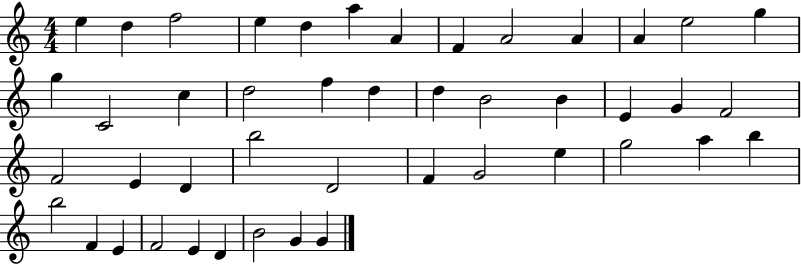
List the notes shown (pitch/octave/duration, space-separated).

E5/q D5/q F5/h E5/q D5/q A5/q A4/q F4/q A4/h A4/q A4/q E5/h G5/q G5/q C4/h C5/q D5/h F5/q D5/q D5/q B4/h B4/q E4/q G4/q F4/h F4/h E4/q D4/q B5/h D4/h F4/q G4/h E5/q G5/h A5/q B5/q B5/h F4/q E4/q F4/h E4/q D4/q B4/h G4/q G4/q